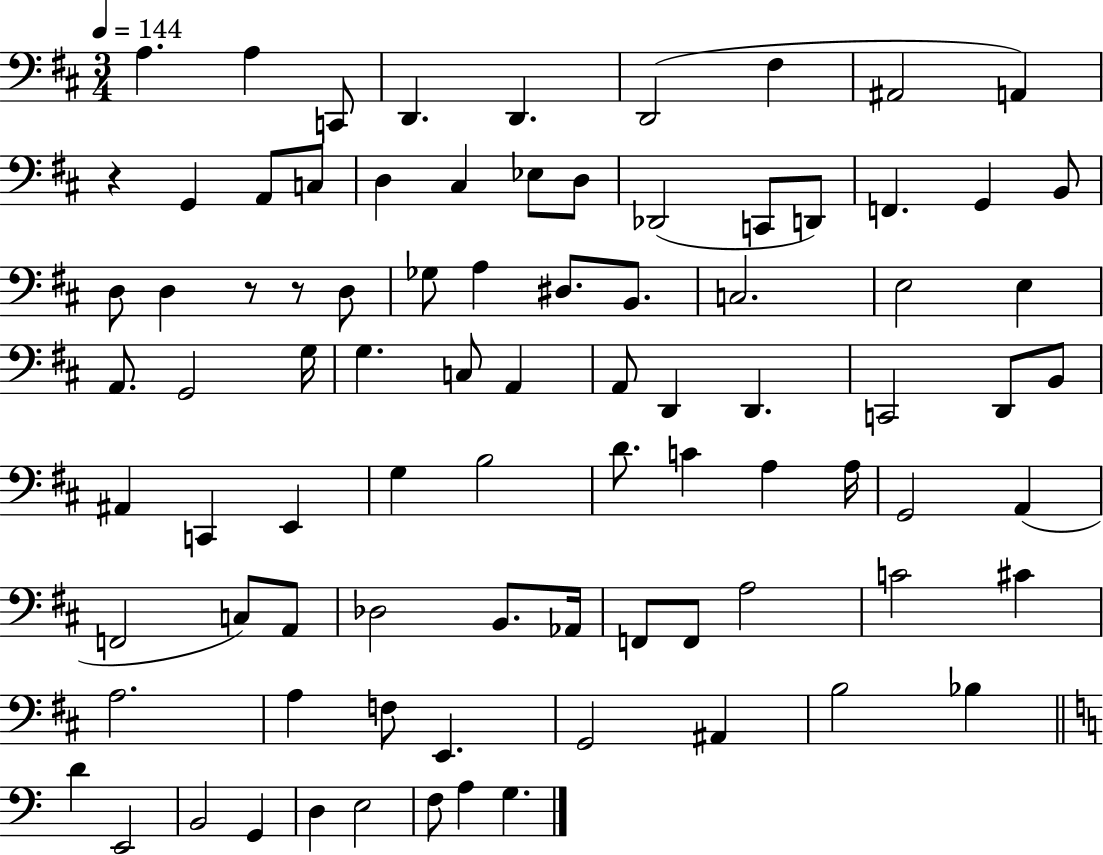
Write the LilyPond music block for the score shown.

{
  \clef bass
  \numericTimeSignature
  \time 3/4
  \key d \major
  \tempo 4 = 144
  a4. a4 c,8 | d,4. d,4. | d,2( fis4 | ais,2 a,4) | \break r4 g,4 a,8 c8 | d4 cis4 ees8 d8 | des,2( c,8 d,8) | f,4. g,4 b,8 | \break d8 d4 r8 r8 d8 | ges8 a4 dis8. b,8. | c2. | e2 e4 | \break a,8. g,2 g16 | g4. c8 a,4 | a,8 d,4 d,4. | c,2 d,8 b,8 | \break ais,4 c,4 e,4 | g4 b2 | d'8. c'4 a4 a16 | g,2 a,4( | \break f,2 c8) a,8 | des2 b,8. aes,16 | f,8 f,8 a2 | c'2 cis'4 | \break a2. | a4 f8 e,4. | g,2 ais,4 | b2 bes4 | \break \bar "||" \break \key a \minor d'4 e,2 | b,2 g,4 | d4 e2 | f8 a4 g4. | \break \bar "|."
}